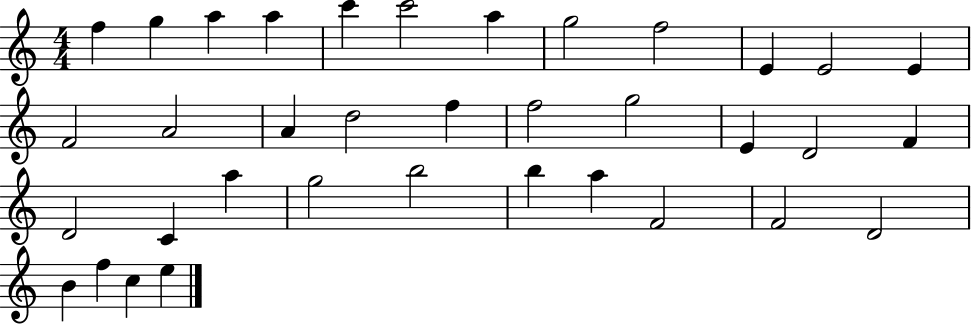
{
  \clef treble
  \numericTimeSignature
  \time 4/4
  \key c \major
  f''4 g''4 a''4 a''4 | c'''4 c'''2 a''4 | g''2 f''2 | e'4 e'2 e'4 | \break f'2 a'2 | a'4 d''2 f''4 | f''2 g''2 | e'4 d'2 f'4 | \break d'2 c'4 a''4 | g''2 b''2 | b''4 a''4 f'2 | f'2 d'2 | \break b'4 f''4 c''4 e''4 | \bar "|."
}